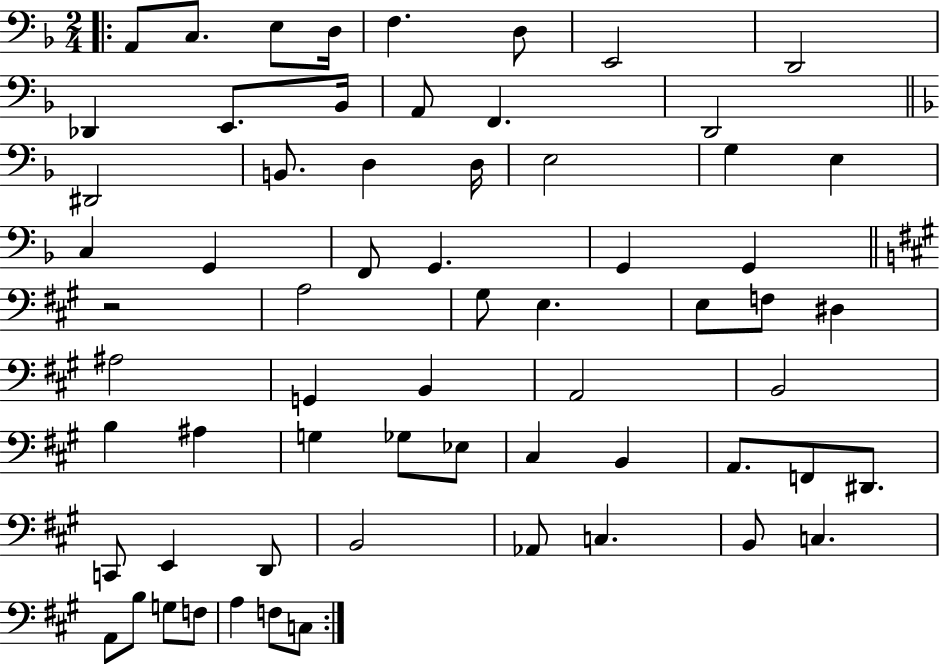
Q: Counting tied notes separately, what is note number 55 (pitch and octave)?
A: B2